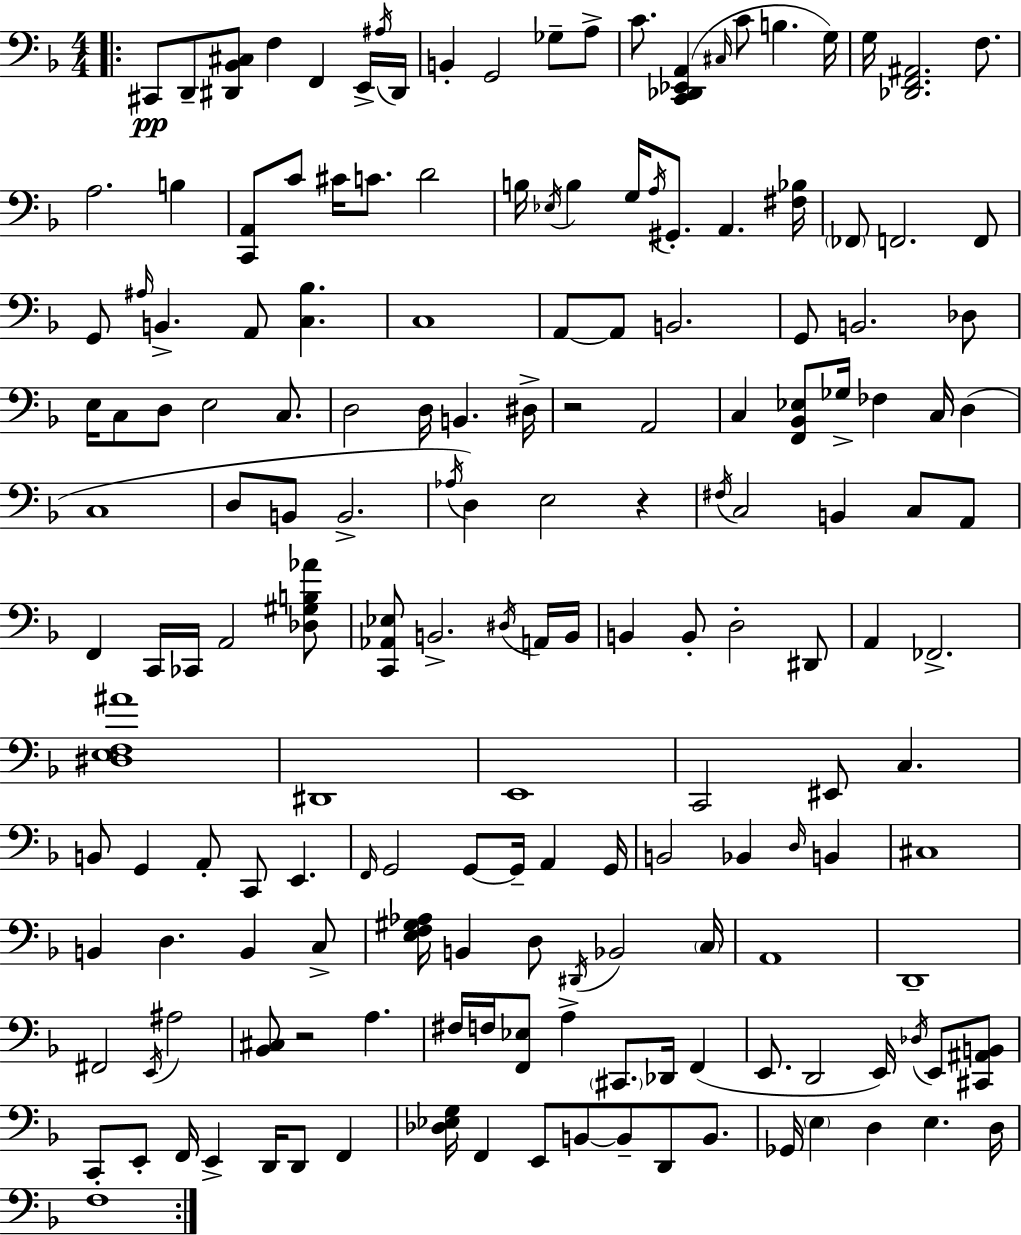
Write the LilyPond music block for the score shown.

{
  \clef bass
  \numericTimeSignature
  \time 4/4
  \key d \minor
  \repeat volta 2 { \bar ".|:" cis,8\pp d,8-- <dis, bes, cis>8 f4 f,4 e,16-> \acciaccatura { ais16 } dis,16 | b,4-. g,2 ges8-- a8-> | c'8. <c, des, ees, a,>4( \grace { cis16 } c'8 b4. g16) | g16 <des, f, ais,>2. f8. | \break a2. b4 | <c, a,>8 c'8 cis'16 c'8. d'2 | b16 \acciaccatura { ees16 } b4 g16 \acciaccatura { a16 } gis,8.-. a,4. <fis bes>16 | \parenthesize fes,8 f,2. f,8 | \break g,8 \grace { ais16 } b,4.-> a,8 <c bes>4. | c1 | a,8~ a,8 b,2. | g,8 b,2. des8 | \break e16 c8 d8 e2 c8. | d2 d16 b,4. dis16-> | r2 a,2 | c4 <f, bes, ees>8 ges16-> fes4 c16 d4( | \break c1 | d8 b,8 b,2.-> | \acciaccatura { aes16 }) d4 e2 r4 | \acciaccatura { fis16 } c2 b,4 c8 a,8 | \break f,4 c,16 ces,16 a,2 <des gis b aes'>8 | <c, aes, ees>8 b,2.-> \acciaccatura { dis16 } a,16 b,16 | b,4 b,8-. d2-. dis,8 | a,4 fes,2.-> | \break <dis e f ais'>1 | dis,1 | e,1 | c,2 eis,8 c4. | \break b,8 g,4 a,8-. c,8 e,4. | \grace { f,16 } g,2 g,8~ g,16-- a,4 g,16 | b,2 bes,4 \grace { d16 } b,4 | cis1 | \break b,4 d4. b,4 c8-> | <e f gis aes>16 b,4 d8 \acciaccatura { dis,16 } bes,2 \parenthesize c16 | a,1 | d,1-- | \break fis,2 \acciaccatura { e,16 } ais2 | <bes, cis>8 r2 a4. | fis16 f16 <f, ees>8 a4-> \parenthesize cis,8. des,16 f,4( | e,8. d,2 e,16) \acciaccatura { des16 } e,8 <cis, ais, b,>8 | \break c,8 e,8-. f,16 e,4-> d,16 d,8 f,4 | <des ees g>16 f,4 e,8 b,8~ b,8-- d,8 b,8. | ges,16 \parenthesize e4 d4 e4. d16 | f1-. | \break }
}